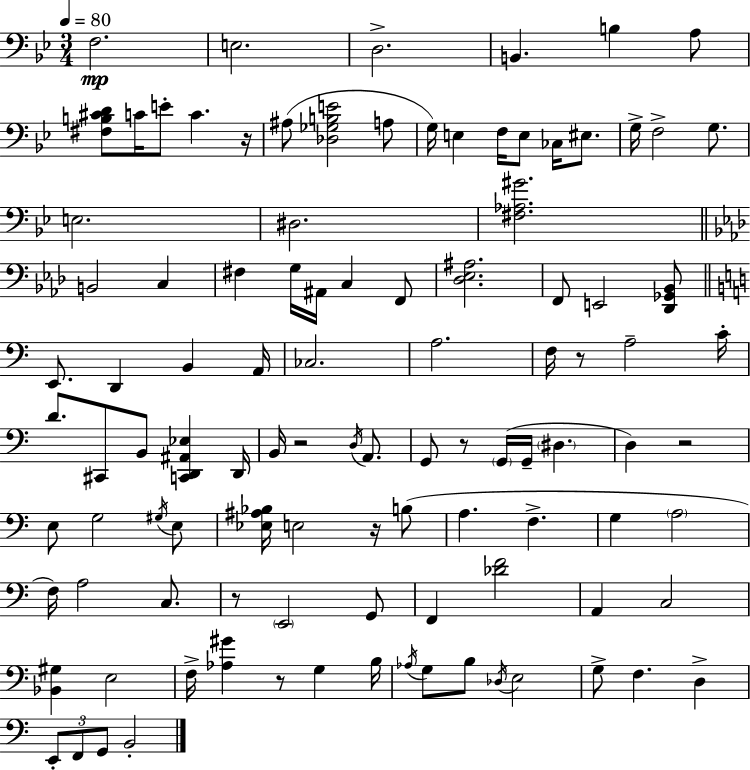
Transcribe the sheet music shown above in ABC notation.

X:1
T:
M:3/4
L:1/8
Q:1/4=80
K:Bb clef=bass
!mp!F,6 | =E,6 | !accent!D,6 | =B,,3 =B,2 A, |
[^F,=B,^CD] =C/2 .=E =C3 z/2 | (^A, [_D,_G,=B,=E]4 =A, | G,/2) =E,2 F,/2 =E, _C,/2 ^E,3/2 | !accent!G,/2 !accent!F,4 G,3/2 |
=E,6 | ^D,6 | [^F,_A,^G]6 ||
K:Ab clef=bass
=B,,4 C,2 | ^F,2 G,/2 ^A,,/2 C,2 =F,, | [D,E,^A,]6 | F,, =E,,4 [D,,_G,,B,,] ||
K:C clef=bass
E,,3/2 D,,2 B,,2 A,,/2 | _C,6 | A,6 | F,/2 z !tenuto!A,4 .C/2 |
D3/2 ^C,, B,, [=C,,D,,^A,,_E,]2 D,,/2 | B,,/2 z4 {/D,/2} A,,3/2 | G,, z (G,,/2 !tenuto!G,,/2 ^D,3 | D,2) z4 |
E, G,4 {/^G,/2} E, | [_E,^A,_B,]/2 =E,4 z/2 (=B, | A,3 !accent!F,3 | G,2 A,4 |
F,/2) A,4 C,3/2 | z E,,4 G,, | F,,2 [_DF]4 | A,,2 C,4 |
[_B,,^G,]2 E,4 | !accent!F,/2 [_A,^G]2 z =G,2 B,/2 | {/_A,/2} G, B, {/_D,/2} E,4 | !accent!G, F,3 !accent!D,2 |
(3.E,, F,, G,, .B,,4 |]